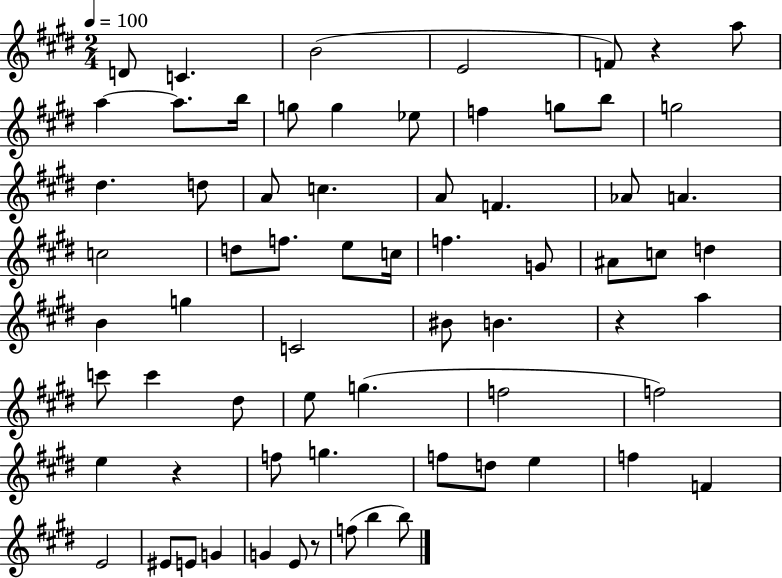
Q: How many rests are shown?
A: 4